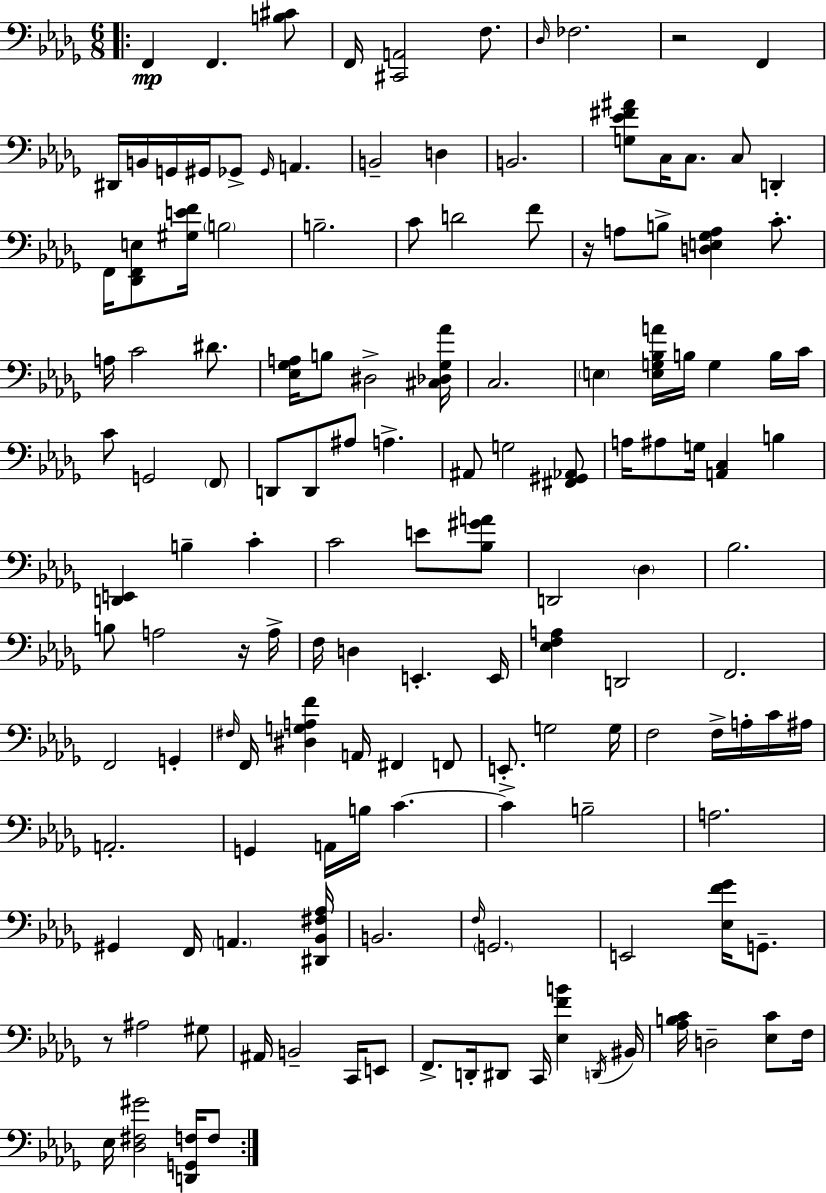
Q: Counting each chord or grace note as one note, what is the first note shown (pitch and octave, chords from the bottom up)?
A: F2